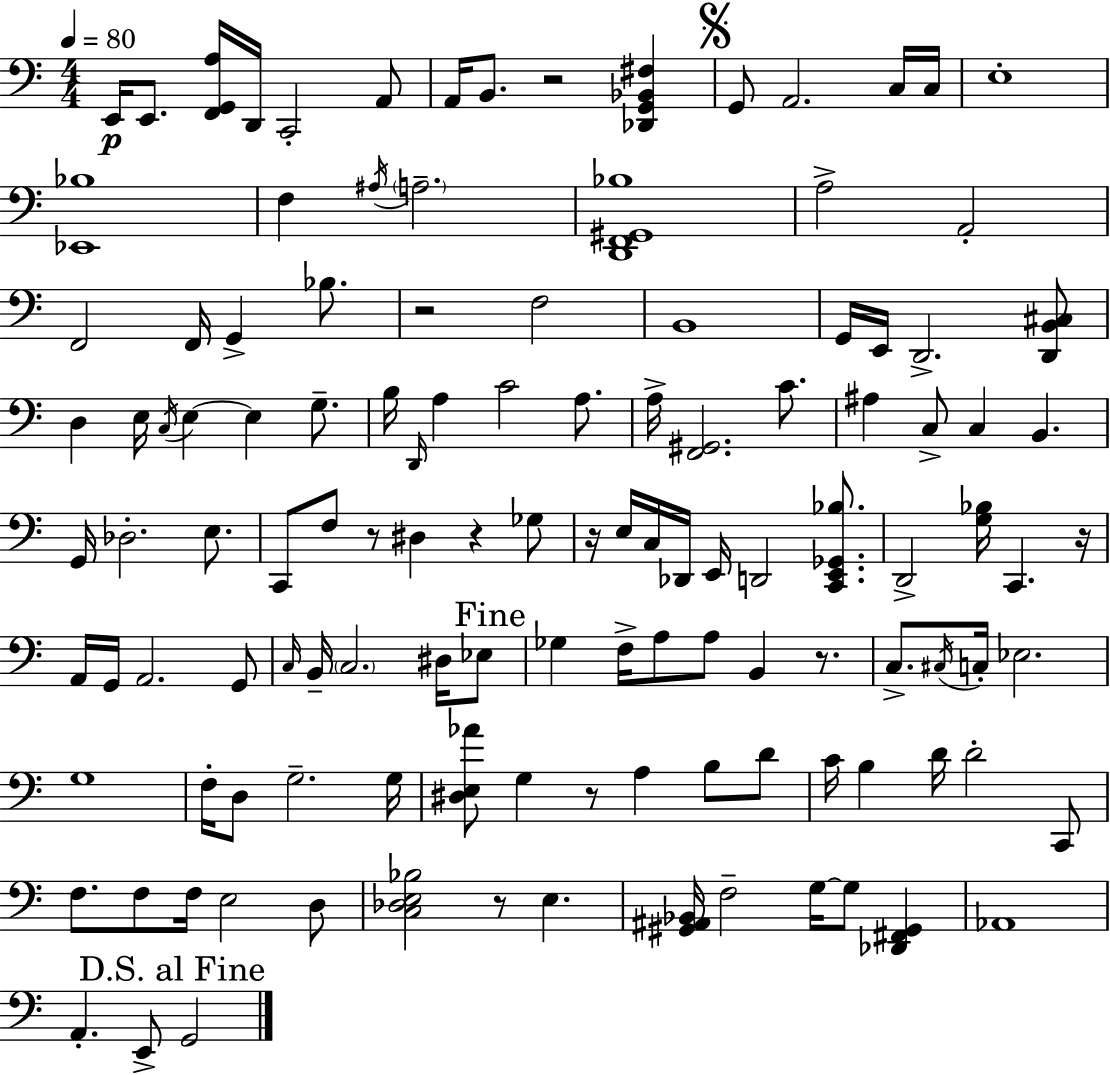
{
  \clef bass
  \numericTimeSignature
  \time 4/4
  \key a \minor
  \tempo 4 = 80
  e,16\p e,8. <f, g, a>16 d,16 c,2-. a,8 | a,16 b,8. r2 <des, g, bes, fis>4 | \mark \markup { \musicglyph "scripts.segno" } g,8 a,2. c16 c16 | e1-. | \break <ees, bes>1 | f4 \acciaccatura { ais16 } \parenthesize a2.-- | <d, f, gis, bes>1 | a2-> a,2-. | \break f,2 f,16 g,4-> bes8. | r2 f2 | b,1 | g,16 e,16 d,2.-> <d, b, cis>8 | \break d4 e16 \acciaccatura { c16 } e4~ e4 g8.-- | b16 \grace { d,16 } a4 c'2 a8. | a16-> <f, gis,>2. c'8. | ais4 c8-> c4 b,4. | \break g,16 des2.-. e8. | c,8 f8 r8 dis4 r4 ges8 | r16 e16 c16 des,16 e,16 d,2 <c, e, ges, bes>8. | d,2-> <g bes>16 c,4. r16 | \break a,16 g,16 a,2. g,8 | \grace { c16 } b,16-- \parenthesize c2. dis16 ees8 | \once \override Score.RehearsalMark.break-visibility = #begin-of-line-invisible \once \override Score.RehearsalMark.self-alignment-X = #RIGHT \mark "Fine" ges4 f16-> a8 a8 b,4 r8. | c8.-> \acciaccatura { cis16 } c16-. ees2. | \break g1 | f16-. d8 g2.-- g16 | <dis e aes'>8 g4 r8 a4 b8 d'8 | c'16 b4 d'16 d'2-. c,8 | \break f8. f8 f16 e2 d8 | <c des e bes>2 r8 e4. | <gis, ais, bes,>16 f2-- g16~ g8 <des, fis, gis,>4 | aes,1 | \break a,4.-. e,8-> g,2 | \once \override Score.RehearsalMark.break-visibility = #begin-of-line-invisible \once \override Score.RehearsalMark.self-alignment-X = #RIGHT \mark "D.S. al Fine" \bar "|."
}